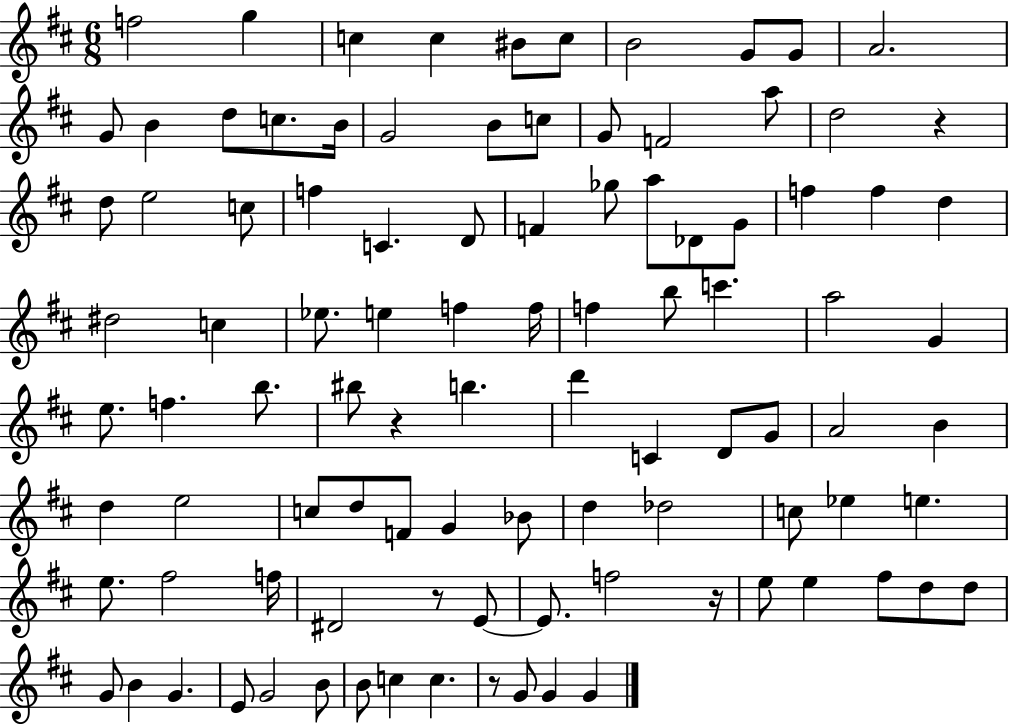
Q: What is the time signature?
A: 6/8